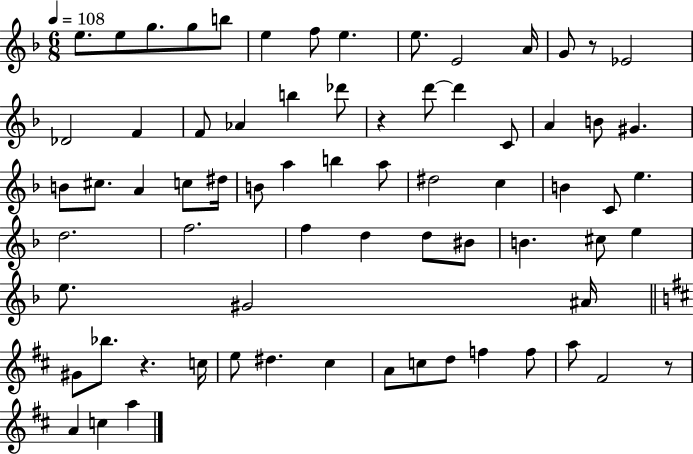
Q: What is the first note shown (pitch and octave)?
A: E5